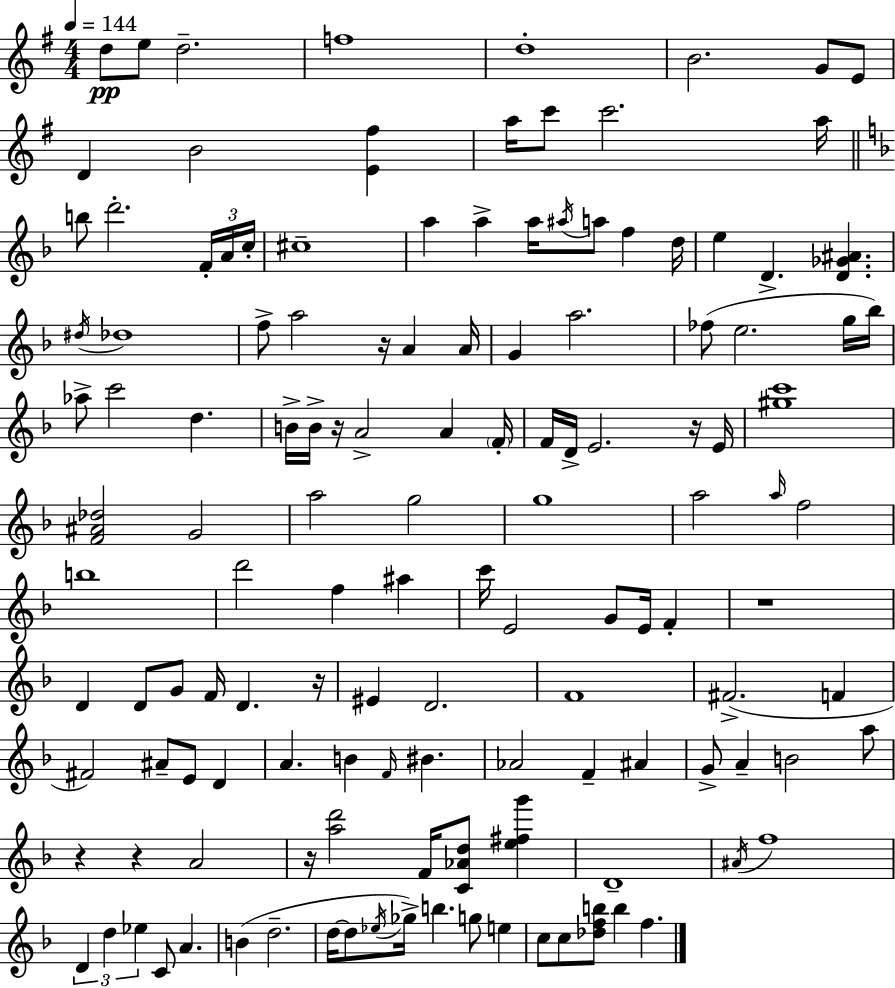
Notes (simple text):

D5/e E5/e D5/h. F5/w D5/w B4/h. G4/e E4/e D4/q B4/h [E4,F#5]/q A5/s C6/e C6/h. A5/s B5/e D6/h. 3(F4/s A4/s C5/s) C#5/w A5/q A5/q A5/s {A#5/s} A5/e F5/q D5/s E5/q D4/q. [D4,Gb4,A#4]/q. {D#5/s} Db5/w F5/e A5/h R/s A4/q A4/s G4/q A5/h. Fb5/e E5/h. G5/s Bb5/s Ab5/e C6/h D5/q. B4/s B4/s R/s A4/h A4/q F4/s F4/s D4/s E4/h. R/s E4/s [G#5,C6]/w [F4,A#4,Db5]/h G4/h A5/h G5/h G5/w A5/h {A5/s} F5/h B5/w D6/h F5/q A#5/q C6/s E4/h G4/e E4/s F4/q R/w D4/q D4/e G4/e F4/s D4/q. R/s E#4/q D4/h. F4/w F#4/h. F4/q F#4/h A#4/e E4/e D4/q A4/q. B4/q {F4/s} B#4/q. Ab4/h F4/q A#4/q G4/e A4/q B4/h A5/e R/q R/q A4/h R/s [A5,D6]/h F4/s [C4,Ab4,D5]/e [E5,F#5,G6]/q D4/w {A#4/s} F5/w 3(D4/q D5/q Eb5/q) C4/e A4/q. B4/q D5/h. D5/s D5/e {Eb5/s} Gb5/s B5/q. G5/e E5/q C5/e C5/e [Db5,F5,B5]/e B5/q F5/q.